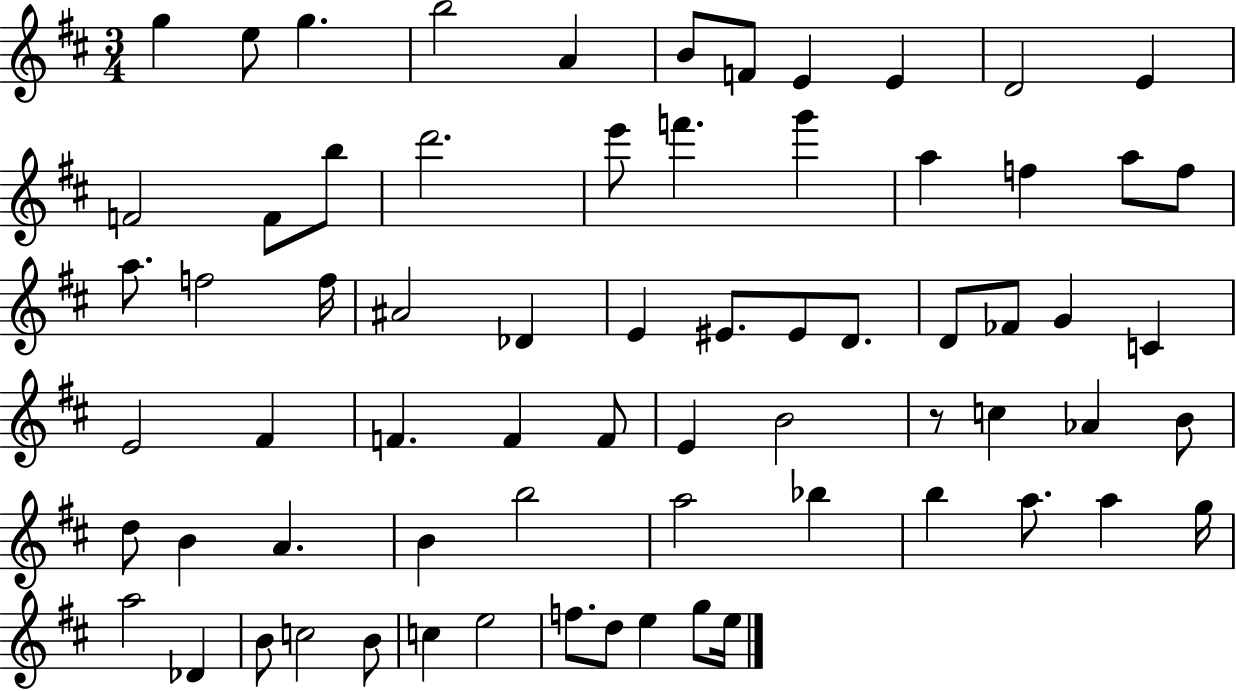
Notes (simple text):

G5/q E5/e G5/q. B5/h A4/q B4/e F4/e E4/q E4/q D4/h E4/q F4/h F4/e B5/e D6/h. E6/e F6/q. G6/q A5/q F5/q A5/e F5/e A5/e. F5/h F5/s A#4/h Db4/q E4/q E#4/e. E#4/e D4/e. D4/e Fb4/e G4/q C4/q E4/h F#4/q F4/q. F4/q F4/e E4/q B4/h R/e C5/q Ab4/q B4/e D5/e B4/q A4/q. B4/q B5/h A5/h Bb5/q B5/q A5/e. A5/q G5/s A5/h Db4/q B4/e C5/h B4/e C5/q E5/h F5/e. D5/e E5/q G5/e E5/s